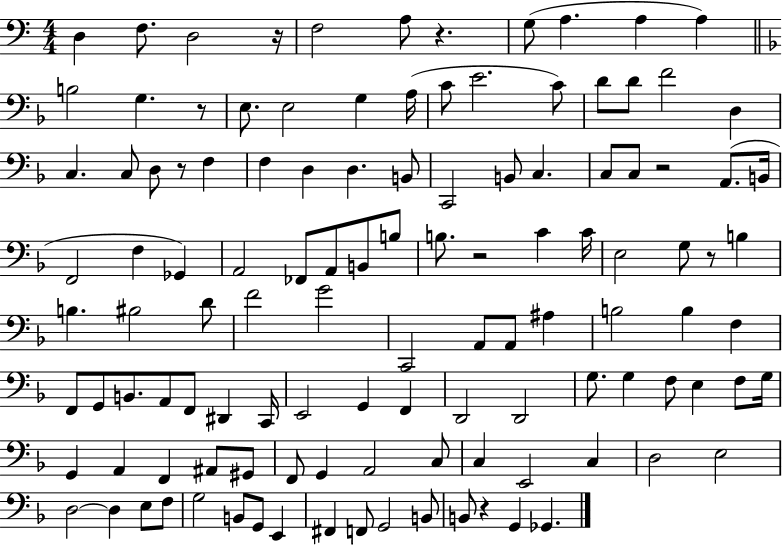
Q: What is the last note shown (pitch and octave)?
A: Gb2